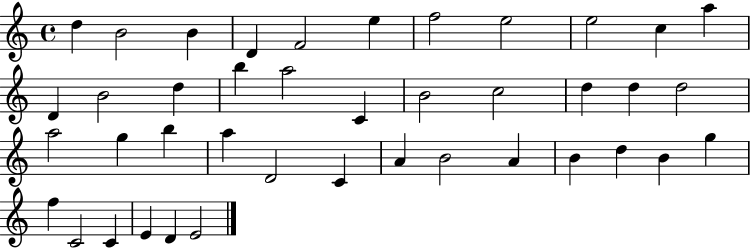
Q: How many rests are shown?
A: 0